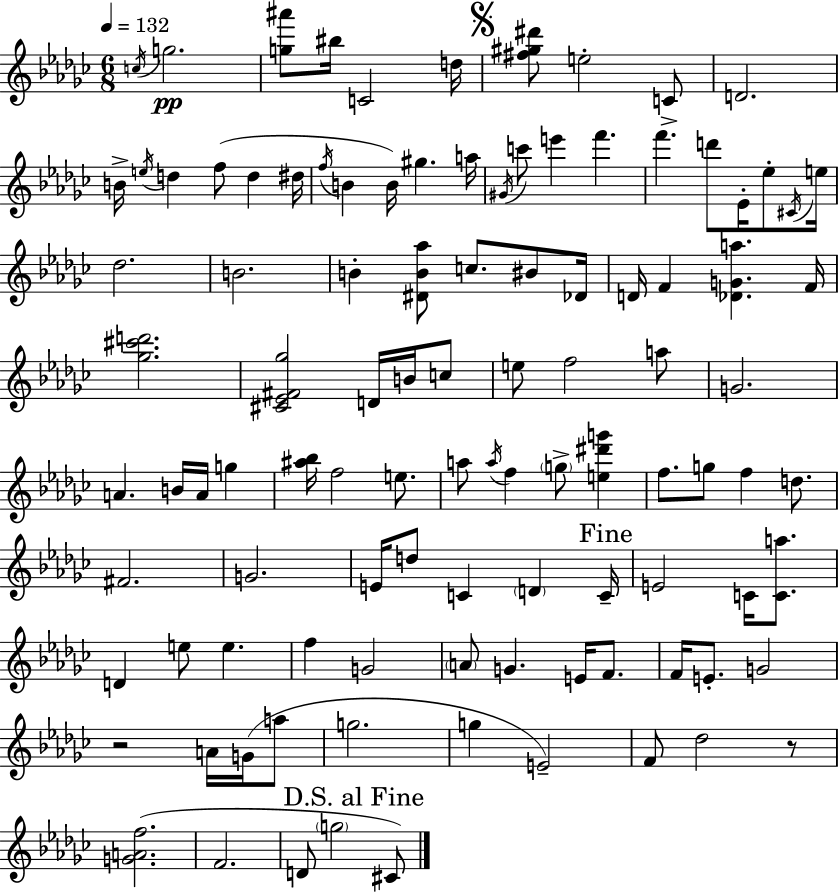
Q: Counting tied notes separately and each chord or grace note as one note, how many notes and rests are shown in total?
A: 104